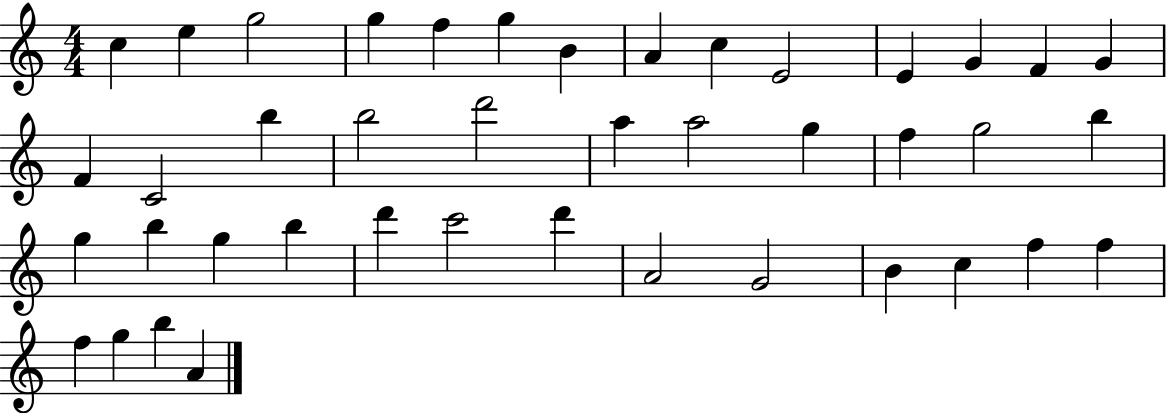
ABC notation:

X:1
T:
M:4/4
L:1/8
K:C
c2 e2 g4 | g2 f2 g2 B2 | A2 c2 E4 | E2 G2 F2 G2 |
F2 C4 b2 | b4 d'4 | a2 a4 g2 | f2 g4 b2 |
g2 b2 g2 b2 | d'2 c'4 d'2 | A4 G4 | B2 c2 f2 f2 |
f2 g2 b2 A2 |]